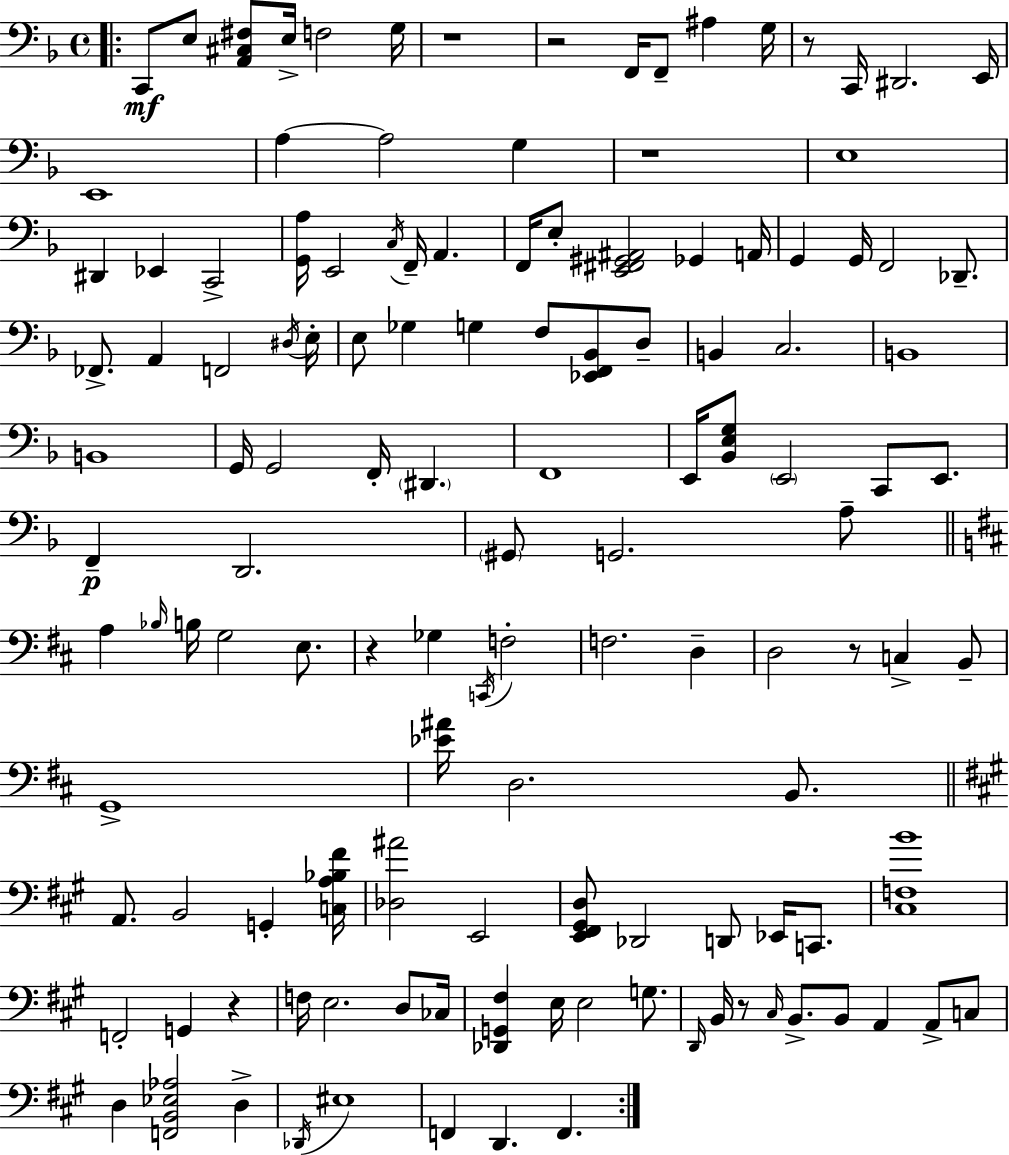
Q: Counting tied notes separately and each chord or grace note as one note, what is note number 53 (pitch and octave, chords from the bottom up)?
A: F2